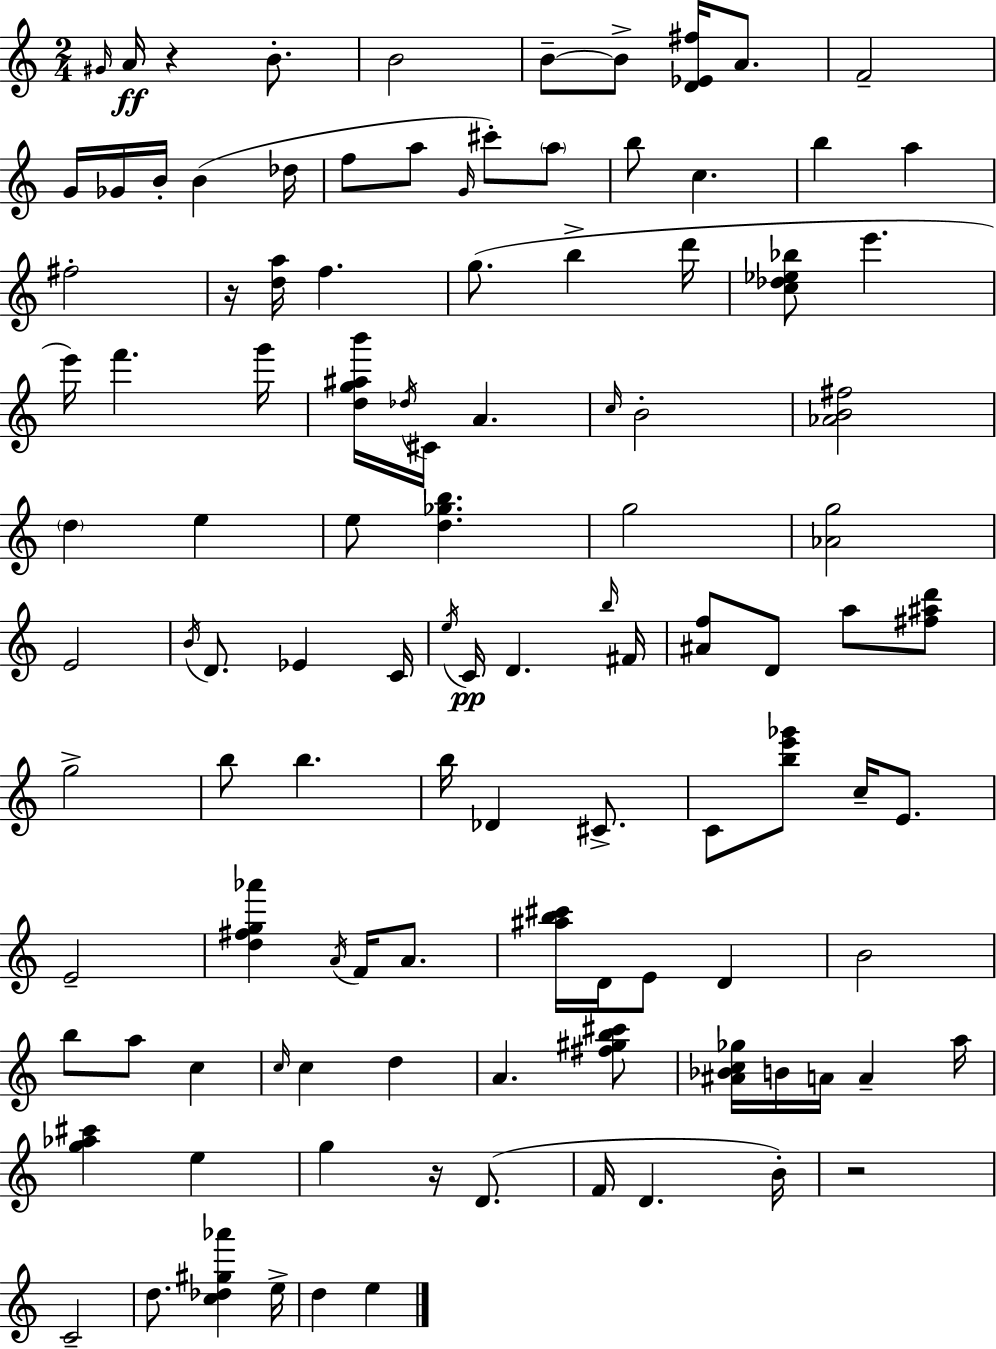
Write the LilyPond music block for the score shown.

{
  \clef treble
  \numericTimeSignature
  \time 2/4
  \key c \major
  \grace { gis'16 }\ff a'16 r4 b'8.-. | b'2 | b'8--~ b'8-> <d' ees' fis''>16 a'8. | f'2-- | \break g'16 ges'16 b'16-. b'4( des''16 | f''8 a''8 \grace { g'16 }) cis'''8-. \parenthesize a''8 | b''8 c''4. | b''4 a''4 | \break fis''2-. | r16 <d'' a''>16 f''4. | g''8.( b''4-> d'''16 | <c'' des'' ees'' bes''>8 e'''4. | \break e'''16) f'''4. g'''16 | <d'' g'' ais'' b'''>16 \acciaccatura { des''16 } cis'16 a'4. | \grace { c''16 } b'2-. | <aes' b' fis''>2 | \break \parenthesize d''4 e''4 | e''8 <d'' ges'' b''>4. | g''2 | <aes' g''>2 | \break e'2 | \acciaccatura { b'16 } d'8. ees'4 c'16 | \acciaccatura { e''16 } c'16\pp d'4. \grace { b''16 } fis'16 | <ais' f''>8 d'8 a''8 <fis'' ais'' d'''>8 | \break g''2-> | b''8 b''4. | b''16 des'4 cis'8.-> | c'8 <b'' e''' ges'''>8 c''16-- e'8. | \break e'2-- | <d'' fis'' g'' aes'''>4 \acciaccatura { a'16 } f'16 a'8. | <ais'' b'' cis'''>16 d'16 e'8 d'4 | b'2 | \break b''8 a''8 c''4 | \grace { c''16 } c''4 d''4 | a'4. <fis'' gis'' b'' cis'''>8 | <ais' bes' c'' ges''>16 b'16 a'16 a'4-- a''16 | \break <g'' aes'' cis'''>4 e''4 | g''4 r16 d'8.( | f'16 d'4. b'16-.) | r2 | \break c'2-- | d''8. <c'' des'' gis'' aes'''>4 e''16-> | d''4 e''4 | \bar "|."
}